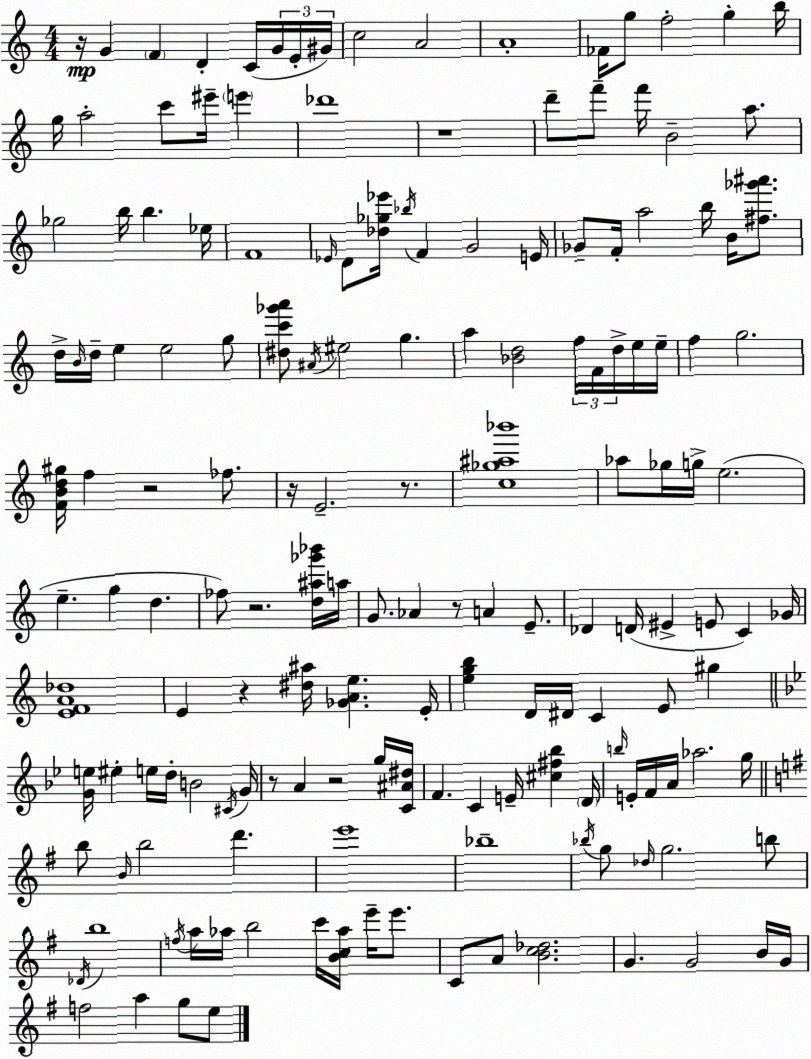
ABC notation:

X:1
T:
M:4/4
L:1/8
K:C
!mp!z/2 G2 F2 .D2 (C/2 (3G/2 .E/2 ^G/2) | c4 A4 | .A8 | _F/2 g .=f4 .g2 b/2 |
g/2 .a4 c' !tenuto!^e'/2 =e'2 | _d'8 | z8 | !tenuto!d' !tenuto!f' f'/2 !tenuto!B4 a3/2 |
_g4 b/2 b3 _e/2 | F8 | {_E/2} D [_d_g_e']/2 {/_b/2} F2 =G4 =E/2 | !tenuto!_G .F/2 a4 b/2 B/2 [^f_g'^a']3/2 |
!accent!d/2 {B/2} !tenuto!d/2 e2 e4 g | [^dc'_g'a'] {/^A/2} ^e4 =g3 | a2 [_Bd]4 (3f/2 F/2 !accent!d/2 e/2 !tenuto!e/2 | f2 g6 |
[FBd^g]/2 f2 z4 _f3/2 | z/2 !tenuto!E6 z3/2 | [c_g^a_b']8 | _a _g/2 !accent!=g/2 (e6 |
!tenuto!e3 g2 d3 | _f) z6 [d^a_g'_b']/2 =a/2 | G3/2 _A2 z =A2 !tenuto!E3/2 | _D2 (=D/2 !accent!^E2 =E C2) _G/2 |
[EFA_d]8 | E2 z2 [^d^a]/2 [_G=Ae]3 .E/2 | [egb]2 D/2 ^D/2 C2 E ^g2 ||
K:Bb
[G=e]/2 .^e2 =e/2 .d/2 =B4 {/^C/2} G/2 | z A2 z4 g/2 [C^A^d]/2 | F3 C2 !tenuto!=E/2 [^c^fb]2 D/2 | {=b/2} .=E/2 F/2 A/2 _a6 g/2 ||
K:G
b {B/2} b4 d'3 | e'8 | !tenuto!_b8 | {/_b/2} g {_d/2} g6 =b |
{/_D/2} b8 | {/=f/2} a/2 _a/2 b4 c'/2 [Bc_a]/2 !tenuto!e'/2 e'3/2 | C A [Bc_d]6 | G3 G4 B/2 G/2 |
=f4 a2 g e |]